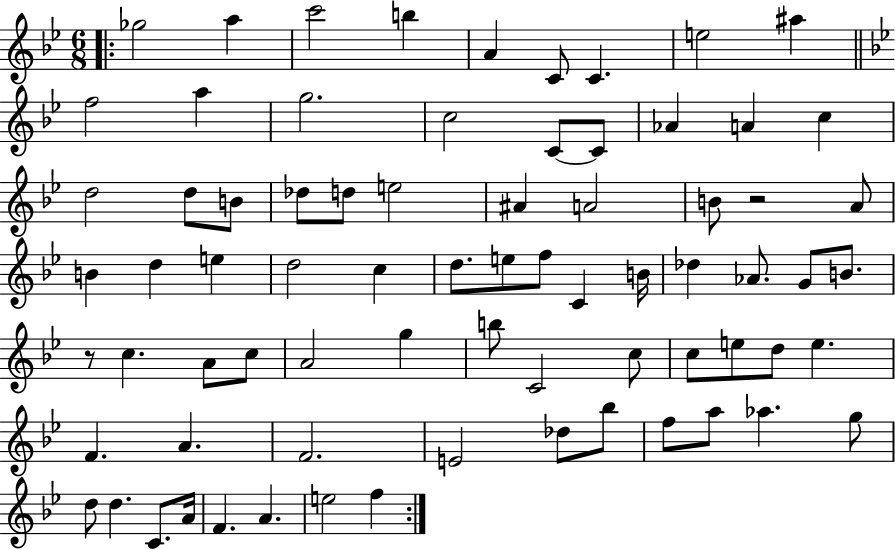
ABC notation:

X:1
T:
M:6/8
L:1/8
K:Bb
|: _g4 a2 | c'4 =b2 | A2 C C3 | =e4 ^a2 ||
K:Bb
f4 a2 | g6 | c4 C- C | _A2 =A2 c2 |
d4 d =B | _d =d =e4 | ^A2 =A4 | =B z4 A |
=B2 d2 =e2 | d4 c2 | d3/2 =e f C2 =B/2 | _d2 _A3/2 G =B3/2 |
z c3 A c | A4 g2 | =b C4 c | c =e d =e3 |
F3 A3 | F6 | =E4 _d b | f a _a3 g |
d d3 C3/2 A/2 | F3 A3 | =e4 f2 :|